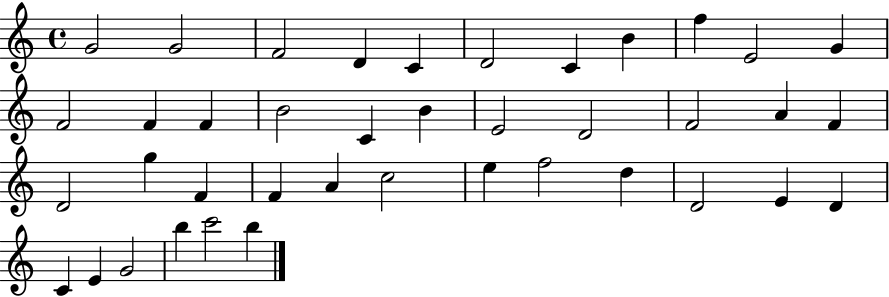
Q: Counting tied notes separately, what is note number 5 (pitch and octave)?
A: C4